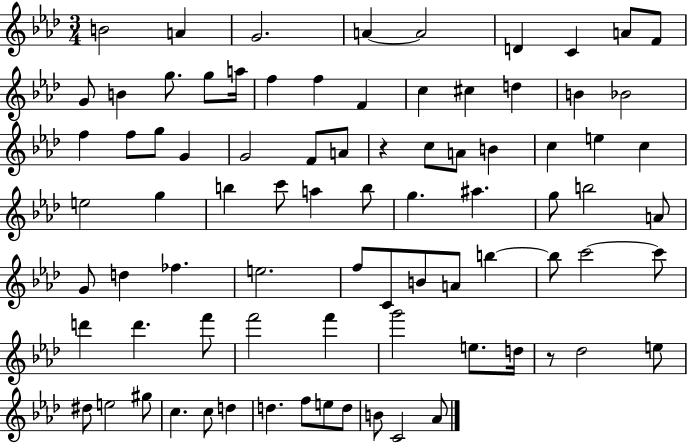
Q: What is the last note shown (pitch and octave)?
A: Ab4